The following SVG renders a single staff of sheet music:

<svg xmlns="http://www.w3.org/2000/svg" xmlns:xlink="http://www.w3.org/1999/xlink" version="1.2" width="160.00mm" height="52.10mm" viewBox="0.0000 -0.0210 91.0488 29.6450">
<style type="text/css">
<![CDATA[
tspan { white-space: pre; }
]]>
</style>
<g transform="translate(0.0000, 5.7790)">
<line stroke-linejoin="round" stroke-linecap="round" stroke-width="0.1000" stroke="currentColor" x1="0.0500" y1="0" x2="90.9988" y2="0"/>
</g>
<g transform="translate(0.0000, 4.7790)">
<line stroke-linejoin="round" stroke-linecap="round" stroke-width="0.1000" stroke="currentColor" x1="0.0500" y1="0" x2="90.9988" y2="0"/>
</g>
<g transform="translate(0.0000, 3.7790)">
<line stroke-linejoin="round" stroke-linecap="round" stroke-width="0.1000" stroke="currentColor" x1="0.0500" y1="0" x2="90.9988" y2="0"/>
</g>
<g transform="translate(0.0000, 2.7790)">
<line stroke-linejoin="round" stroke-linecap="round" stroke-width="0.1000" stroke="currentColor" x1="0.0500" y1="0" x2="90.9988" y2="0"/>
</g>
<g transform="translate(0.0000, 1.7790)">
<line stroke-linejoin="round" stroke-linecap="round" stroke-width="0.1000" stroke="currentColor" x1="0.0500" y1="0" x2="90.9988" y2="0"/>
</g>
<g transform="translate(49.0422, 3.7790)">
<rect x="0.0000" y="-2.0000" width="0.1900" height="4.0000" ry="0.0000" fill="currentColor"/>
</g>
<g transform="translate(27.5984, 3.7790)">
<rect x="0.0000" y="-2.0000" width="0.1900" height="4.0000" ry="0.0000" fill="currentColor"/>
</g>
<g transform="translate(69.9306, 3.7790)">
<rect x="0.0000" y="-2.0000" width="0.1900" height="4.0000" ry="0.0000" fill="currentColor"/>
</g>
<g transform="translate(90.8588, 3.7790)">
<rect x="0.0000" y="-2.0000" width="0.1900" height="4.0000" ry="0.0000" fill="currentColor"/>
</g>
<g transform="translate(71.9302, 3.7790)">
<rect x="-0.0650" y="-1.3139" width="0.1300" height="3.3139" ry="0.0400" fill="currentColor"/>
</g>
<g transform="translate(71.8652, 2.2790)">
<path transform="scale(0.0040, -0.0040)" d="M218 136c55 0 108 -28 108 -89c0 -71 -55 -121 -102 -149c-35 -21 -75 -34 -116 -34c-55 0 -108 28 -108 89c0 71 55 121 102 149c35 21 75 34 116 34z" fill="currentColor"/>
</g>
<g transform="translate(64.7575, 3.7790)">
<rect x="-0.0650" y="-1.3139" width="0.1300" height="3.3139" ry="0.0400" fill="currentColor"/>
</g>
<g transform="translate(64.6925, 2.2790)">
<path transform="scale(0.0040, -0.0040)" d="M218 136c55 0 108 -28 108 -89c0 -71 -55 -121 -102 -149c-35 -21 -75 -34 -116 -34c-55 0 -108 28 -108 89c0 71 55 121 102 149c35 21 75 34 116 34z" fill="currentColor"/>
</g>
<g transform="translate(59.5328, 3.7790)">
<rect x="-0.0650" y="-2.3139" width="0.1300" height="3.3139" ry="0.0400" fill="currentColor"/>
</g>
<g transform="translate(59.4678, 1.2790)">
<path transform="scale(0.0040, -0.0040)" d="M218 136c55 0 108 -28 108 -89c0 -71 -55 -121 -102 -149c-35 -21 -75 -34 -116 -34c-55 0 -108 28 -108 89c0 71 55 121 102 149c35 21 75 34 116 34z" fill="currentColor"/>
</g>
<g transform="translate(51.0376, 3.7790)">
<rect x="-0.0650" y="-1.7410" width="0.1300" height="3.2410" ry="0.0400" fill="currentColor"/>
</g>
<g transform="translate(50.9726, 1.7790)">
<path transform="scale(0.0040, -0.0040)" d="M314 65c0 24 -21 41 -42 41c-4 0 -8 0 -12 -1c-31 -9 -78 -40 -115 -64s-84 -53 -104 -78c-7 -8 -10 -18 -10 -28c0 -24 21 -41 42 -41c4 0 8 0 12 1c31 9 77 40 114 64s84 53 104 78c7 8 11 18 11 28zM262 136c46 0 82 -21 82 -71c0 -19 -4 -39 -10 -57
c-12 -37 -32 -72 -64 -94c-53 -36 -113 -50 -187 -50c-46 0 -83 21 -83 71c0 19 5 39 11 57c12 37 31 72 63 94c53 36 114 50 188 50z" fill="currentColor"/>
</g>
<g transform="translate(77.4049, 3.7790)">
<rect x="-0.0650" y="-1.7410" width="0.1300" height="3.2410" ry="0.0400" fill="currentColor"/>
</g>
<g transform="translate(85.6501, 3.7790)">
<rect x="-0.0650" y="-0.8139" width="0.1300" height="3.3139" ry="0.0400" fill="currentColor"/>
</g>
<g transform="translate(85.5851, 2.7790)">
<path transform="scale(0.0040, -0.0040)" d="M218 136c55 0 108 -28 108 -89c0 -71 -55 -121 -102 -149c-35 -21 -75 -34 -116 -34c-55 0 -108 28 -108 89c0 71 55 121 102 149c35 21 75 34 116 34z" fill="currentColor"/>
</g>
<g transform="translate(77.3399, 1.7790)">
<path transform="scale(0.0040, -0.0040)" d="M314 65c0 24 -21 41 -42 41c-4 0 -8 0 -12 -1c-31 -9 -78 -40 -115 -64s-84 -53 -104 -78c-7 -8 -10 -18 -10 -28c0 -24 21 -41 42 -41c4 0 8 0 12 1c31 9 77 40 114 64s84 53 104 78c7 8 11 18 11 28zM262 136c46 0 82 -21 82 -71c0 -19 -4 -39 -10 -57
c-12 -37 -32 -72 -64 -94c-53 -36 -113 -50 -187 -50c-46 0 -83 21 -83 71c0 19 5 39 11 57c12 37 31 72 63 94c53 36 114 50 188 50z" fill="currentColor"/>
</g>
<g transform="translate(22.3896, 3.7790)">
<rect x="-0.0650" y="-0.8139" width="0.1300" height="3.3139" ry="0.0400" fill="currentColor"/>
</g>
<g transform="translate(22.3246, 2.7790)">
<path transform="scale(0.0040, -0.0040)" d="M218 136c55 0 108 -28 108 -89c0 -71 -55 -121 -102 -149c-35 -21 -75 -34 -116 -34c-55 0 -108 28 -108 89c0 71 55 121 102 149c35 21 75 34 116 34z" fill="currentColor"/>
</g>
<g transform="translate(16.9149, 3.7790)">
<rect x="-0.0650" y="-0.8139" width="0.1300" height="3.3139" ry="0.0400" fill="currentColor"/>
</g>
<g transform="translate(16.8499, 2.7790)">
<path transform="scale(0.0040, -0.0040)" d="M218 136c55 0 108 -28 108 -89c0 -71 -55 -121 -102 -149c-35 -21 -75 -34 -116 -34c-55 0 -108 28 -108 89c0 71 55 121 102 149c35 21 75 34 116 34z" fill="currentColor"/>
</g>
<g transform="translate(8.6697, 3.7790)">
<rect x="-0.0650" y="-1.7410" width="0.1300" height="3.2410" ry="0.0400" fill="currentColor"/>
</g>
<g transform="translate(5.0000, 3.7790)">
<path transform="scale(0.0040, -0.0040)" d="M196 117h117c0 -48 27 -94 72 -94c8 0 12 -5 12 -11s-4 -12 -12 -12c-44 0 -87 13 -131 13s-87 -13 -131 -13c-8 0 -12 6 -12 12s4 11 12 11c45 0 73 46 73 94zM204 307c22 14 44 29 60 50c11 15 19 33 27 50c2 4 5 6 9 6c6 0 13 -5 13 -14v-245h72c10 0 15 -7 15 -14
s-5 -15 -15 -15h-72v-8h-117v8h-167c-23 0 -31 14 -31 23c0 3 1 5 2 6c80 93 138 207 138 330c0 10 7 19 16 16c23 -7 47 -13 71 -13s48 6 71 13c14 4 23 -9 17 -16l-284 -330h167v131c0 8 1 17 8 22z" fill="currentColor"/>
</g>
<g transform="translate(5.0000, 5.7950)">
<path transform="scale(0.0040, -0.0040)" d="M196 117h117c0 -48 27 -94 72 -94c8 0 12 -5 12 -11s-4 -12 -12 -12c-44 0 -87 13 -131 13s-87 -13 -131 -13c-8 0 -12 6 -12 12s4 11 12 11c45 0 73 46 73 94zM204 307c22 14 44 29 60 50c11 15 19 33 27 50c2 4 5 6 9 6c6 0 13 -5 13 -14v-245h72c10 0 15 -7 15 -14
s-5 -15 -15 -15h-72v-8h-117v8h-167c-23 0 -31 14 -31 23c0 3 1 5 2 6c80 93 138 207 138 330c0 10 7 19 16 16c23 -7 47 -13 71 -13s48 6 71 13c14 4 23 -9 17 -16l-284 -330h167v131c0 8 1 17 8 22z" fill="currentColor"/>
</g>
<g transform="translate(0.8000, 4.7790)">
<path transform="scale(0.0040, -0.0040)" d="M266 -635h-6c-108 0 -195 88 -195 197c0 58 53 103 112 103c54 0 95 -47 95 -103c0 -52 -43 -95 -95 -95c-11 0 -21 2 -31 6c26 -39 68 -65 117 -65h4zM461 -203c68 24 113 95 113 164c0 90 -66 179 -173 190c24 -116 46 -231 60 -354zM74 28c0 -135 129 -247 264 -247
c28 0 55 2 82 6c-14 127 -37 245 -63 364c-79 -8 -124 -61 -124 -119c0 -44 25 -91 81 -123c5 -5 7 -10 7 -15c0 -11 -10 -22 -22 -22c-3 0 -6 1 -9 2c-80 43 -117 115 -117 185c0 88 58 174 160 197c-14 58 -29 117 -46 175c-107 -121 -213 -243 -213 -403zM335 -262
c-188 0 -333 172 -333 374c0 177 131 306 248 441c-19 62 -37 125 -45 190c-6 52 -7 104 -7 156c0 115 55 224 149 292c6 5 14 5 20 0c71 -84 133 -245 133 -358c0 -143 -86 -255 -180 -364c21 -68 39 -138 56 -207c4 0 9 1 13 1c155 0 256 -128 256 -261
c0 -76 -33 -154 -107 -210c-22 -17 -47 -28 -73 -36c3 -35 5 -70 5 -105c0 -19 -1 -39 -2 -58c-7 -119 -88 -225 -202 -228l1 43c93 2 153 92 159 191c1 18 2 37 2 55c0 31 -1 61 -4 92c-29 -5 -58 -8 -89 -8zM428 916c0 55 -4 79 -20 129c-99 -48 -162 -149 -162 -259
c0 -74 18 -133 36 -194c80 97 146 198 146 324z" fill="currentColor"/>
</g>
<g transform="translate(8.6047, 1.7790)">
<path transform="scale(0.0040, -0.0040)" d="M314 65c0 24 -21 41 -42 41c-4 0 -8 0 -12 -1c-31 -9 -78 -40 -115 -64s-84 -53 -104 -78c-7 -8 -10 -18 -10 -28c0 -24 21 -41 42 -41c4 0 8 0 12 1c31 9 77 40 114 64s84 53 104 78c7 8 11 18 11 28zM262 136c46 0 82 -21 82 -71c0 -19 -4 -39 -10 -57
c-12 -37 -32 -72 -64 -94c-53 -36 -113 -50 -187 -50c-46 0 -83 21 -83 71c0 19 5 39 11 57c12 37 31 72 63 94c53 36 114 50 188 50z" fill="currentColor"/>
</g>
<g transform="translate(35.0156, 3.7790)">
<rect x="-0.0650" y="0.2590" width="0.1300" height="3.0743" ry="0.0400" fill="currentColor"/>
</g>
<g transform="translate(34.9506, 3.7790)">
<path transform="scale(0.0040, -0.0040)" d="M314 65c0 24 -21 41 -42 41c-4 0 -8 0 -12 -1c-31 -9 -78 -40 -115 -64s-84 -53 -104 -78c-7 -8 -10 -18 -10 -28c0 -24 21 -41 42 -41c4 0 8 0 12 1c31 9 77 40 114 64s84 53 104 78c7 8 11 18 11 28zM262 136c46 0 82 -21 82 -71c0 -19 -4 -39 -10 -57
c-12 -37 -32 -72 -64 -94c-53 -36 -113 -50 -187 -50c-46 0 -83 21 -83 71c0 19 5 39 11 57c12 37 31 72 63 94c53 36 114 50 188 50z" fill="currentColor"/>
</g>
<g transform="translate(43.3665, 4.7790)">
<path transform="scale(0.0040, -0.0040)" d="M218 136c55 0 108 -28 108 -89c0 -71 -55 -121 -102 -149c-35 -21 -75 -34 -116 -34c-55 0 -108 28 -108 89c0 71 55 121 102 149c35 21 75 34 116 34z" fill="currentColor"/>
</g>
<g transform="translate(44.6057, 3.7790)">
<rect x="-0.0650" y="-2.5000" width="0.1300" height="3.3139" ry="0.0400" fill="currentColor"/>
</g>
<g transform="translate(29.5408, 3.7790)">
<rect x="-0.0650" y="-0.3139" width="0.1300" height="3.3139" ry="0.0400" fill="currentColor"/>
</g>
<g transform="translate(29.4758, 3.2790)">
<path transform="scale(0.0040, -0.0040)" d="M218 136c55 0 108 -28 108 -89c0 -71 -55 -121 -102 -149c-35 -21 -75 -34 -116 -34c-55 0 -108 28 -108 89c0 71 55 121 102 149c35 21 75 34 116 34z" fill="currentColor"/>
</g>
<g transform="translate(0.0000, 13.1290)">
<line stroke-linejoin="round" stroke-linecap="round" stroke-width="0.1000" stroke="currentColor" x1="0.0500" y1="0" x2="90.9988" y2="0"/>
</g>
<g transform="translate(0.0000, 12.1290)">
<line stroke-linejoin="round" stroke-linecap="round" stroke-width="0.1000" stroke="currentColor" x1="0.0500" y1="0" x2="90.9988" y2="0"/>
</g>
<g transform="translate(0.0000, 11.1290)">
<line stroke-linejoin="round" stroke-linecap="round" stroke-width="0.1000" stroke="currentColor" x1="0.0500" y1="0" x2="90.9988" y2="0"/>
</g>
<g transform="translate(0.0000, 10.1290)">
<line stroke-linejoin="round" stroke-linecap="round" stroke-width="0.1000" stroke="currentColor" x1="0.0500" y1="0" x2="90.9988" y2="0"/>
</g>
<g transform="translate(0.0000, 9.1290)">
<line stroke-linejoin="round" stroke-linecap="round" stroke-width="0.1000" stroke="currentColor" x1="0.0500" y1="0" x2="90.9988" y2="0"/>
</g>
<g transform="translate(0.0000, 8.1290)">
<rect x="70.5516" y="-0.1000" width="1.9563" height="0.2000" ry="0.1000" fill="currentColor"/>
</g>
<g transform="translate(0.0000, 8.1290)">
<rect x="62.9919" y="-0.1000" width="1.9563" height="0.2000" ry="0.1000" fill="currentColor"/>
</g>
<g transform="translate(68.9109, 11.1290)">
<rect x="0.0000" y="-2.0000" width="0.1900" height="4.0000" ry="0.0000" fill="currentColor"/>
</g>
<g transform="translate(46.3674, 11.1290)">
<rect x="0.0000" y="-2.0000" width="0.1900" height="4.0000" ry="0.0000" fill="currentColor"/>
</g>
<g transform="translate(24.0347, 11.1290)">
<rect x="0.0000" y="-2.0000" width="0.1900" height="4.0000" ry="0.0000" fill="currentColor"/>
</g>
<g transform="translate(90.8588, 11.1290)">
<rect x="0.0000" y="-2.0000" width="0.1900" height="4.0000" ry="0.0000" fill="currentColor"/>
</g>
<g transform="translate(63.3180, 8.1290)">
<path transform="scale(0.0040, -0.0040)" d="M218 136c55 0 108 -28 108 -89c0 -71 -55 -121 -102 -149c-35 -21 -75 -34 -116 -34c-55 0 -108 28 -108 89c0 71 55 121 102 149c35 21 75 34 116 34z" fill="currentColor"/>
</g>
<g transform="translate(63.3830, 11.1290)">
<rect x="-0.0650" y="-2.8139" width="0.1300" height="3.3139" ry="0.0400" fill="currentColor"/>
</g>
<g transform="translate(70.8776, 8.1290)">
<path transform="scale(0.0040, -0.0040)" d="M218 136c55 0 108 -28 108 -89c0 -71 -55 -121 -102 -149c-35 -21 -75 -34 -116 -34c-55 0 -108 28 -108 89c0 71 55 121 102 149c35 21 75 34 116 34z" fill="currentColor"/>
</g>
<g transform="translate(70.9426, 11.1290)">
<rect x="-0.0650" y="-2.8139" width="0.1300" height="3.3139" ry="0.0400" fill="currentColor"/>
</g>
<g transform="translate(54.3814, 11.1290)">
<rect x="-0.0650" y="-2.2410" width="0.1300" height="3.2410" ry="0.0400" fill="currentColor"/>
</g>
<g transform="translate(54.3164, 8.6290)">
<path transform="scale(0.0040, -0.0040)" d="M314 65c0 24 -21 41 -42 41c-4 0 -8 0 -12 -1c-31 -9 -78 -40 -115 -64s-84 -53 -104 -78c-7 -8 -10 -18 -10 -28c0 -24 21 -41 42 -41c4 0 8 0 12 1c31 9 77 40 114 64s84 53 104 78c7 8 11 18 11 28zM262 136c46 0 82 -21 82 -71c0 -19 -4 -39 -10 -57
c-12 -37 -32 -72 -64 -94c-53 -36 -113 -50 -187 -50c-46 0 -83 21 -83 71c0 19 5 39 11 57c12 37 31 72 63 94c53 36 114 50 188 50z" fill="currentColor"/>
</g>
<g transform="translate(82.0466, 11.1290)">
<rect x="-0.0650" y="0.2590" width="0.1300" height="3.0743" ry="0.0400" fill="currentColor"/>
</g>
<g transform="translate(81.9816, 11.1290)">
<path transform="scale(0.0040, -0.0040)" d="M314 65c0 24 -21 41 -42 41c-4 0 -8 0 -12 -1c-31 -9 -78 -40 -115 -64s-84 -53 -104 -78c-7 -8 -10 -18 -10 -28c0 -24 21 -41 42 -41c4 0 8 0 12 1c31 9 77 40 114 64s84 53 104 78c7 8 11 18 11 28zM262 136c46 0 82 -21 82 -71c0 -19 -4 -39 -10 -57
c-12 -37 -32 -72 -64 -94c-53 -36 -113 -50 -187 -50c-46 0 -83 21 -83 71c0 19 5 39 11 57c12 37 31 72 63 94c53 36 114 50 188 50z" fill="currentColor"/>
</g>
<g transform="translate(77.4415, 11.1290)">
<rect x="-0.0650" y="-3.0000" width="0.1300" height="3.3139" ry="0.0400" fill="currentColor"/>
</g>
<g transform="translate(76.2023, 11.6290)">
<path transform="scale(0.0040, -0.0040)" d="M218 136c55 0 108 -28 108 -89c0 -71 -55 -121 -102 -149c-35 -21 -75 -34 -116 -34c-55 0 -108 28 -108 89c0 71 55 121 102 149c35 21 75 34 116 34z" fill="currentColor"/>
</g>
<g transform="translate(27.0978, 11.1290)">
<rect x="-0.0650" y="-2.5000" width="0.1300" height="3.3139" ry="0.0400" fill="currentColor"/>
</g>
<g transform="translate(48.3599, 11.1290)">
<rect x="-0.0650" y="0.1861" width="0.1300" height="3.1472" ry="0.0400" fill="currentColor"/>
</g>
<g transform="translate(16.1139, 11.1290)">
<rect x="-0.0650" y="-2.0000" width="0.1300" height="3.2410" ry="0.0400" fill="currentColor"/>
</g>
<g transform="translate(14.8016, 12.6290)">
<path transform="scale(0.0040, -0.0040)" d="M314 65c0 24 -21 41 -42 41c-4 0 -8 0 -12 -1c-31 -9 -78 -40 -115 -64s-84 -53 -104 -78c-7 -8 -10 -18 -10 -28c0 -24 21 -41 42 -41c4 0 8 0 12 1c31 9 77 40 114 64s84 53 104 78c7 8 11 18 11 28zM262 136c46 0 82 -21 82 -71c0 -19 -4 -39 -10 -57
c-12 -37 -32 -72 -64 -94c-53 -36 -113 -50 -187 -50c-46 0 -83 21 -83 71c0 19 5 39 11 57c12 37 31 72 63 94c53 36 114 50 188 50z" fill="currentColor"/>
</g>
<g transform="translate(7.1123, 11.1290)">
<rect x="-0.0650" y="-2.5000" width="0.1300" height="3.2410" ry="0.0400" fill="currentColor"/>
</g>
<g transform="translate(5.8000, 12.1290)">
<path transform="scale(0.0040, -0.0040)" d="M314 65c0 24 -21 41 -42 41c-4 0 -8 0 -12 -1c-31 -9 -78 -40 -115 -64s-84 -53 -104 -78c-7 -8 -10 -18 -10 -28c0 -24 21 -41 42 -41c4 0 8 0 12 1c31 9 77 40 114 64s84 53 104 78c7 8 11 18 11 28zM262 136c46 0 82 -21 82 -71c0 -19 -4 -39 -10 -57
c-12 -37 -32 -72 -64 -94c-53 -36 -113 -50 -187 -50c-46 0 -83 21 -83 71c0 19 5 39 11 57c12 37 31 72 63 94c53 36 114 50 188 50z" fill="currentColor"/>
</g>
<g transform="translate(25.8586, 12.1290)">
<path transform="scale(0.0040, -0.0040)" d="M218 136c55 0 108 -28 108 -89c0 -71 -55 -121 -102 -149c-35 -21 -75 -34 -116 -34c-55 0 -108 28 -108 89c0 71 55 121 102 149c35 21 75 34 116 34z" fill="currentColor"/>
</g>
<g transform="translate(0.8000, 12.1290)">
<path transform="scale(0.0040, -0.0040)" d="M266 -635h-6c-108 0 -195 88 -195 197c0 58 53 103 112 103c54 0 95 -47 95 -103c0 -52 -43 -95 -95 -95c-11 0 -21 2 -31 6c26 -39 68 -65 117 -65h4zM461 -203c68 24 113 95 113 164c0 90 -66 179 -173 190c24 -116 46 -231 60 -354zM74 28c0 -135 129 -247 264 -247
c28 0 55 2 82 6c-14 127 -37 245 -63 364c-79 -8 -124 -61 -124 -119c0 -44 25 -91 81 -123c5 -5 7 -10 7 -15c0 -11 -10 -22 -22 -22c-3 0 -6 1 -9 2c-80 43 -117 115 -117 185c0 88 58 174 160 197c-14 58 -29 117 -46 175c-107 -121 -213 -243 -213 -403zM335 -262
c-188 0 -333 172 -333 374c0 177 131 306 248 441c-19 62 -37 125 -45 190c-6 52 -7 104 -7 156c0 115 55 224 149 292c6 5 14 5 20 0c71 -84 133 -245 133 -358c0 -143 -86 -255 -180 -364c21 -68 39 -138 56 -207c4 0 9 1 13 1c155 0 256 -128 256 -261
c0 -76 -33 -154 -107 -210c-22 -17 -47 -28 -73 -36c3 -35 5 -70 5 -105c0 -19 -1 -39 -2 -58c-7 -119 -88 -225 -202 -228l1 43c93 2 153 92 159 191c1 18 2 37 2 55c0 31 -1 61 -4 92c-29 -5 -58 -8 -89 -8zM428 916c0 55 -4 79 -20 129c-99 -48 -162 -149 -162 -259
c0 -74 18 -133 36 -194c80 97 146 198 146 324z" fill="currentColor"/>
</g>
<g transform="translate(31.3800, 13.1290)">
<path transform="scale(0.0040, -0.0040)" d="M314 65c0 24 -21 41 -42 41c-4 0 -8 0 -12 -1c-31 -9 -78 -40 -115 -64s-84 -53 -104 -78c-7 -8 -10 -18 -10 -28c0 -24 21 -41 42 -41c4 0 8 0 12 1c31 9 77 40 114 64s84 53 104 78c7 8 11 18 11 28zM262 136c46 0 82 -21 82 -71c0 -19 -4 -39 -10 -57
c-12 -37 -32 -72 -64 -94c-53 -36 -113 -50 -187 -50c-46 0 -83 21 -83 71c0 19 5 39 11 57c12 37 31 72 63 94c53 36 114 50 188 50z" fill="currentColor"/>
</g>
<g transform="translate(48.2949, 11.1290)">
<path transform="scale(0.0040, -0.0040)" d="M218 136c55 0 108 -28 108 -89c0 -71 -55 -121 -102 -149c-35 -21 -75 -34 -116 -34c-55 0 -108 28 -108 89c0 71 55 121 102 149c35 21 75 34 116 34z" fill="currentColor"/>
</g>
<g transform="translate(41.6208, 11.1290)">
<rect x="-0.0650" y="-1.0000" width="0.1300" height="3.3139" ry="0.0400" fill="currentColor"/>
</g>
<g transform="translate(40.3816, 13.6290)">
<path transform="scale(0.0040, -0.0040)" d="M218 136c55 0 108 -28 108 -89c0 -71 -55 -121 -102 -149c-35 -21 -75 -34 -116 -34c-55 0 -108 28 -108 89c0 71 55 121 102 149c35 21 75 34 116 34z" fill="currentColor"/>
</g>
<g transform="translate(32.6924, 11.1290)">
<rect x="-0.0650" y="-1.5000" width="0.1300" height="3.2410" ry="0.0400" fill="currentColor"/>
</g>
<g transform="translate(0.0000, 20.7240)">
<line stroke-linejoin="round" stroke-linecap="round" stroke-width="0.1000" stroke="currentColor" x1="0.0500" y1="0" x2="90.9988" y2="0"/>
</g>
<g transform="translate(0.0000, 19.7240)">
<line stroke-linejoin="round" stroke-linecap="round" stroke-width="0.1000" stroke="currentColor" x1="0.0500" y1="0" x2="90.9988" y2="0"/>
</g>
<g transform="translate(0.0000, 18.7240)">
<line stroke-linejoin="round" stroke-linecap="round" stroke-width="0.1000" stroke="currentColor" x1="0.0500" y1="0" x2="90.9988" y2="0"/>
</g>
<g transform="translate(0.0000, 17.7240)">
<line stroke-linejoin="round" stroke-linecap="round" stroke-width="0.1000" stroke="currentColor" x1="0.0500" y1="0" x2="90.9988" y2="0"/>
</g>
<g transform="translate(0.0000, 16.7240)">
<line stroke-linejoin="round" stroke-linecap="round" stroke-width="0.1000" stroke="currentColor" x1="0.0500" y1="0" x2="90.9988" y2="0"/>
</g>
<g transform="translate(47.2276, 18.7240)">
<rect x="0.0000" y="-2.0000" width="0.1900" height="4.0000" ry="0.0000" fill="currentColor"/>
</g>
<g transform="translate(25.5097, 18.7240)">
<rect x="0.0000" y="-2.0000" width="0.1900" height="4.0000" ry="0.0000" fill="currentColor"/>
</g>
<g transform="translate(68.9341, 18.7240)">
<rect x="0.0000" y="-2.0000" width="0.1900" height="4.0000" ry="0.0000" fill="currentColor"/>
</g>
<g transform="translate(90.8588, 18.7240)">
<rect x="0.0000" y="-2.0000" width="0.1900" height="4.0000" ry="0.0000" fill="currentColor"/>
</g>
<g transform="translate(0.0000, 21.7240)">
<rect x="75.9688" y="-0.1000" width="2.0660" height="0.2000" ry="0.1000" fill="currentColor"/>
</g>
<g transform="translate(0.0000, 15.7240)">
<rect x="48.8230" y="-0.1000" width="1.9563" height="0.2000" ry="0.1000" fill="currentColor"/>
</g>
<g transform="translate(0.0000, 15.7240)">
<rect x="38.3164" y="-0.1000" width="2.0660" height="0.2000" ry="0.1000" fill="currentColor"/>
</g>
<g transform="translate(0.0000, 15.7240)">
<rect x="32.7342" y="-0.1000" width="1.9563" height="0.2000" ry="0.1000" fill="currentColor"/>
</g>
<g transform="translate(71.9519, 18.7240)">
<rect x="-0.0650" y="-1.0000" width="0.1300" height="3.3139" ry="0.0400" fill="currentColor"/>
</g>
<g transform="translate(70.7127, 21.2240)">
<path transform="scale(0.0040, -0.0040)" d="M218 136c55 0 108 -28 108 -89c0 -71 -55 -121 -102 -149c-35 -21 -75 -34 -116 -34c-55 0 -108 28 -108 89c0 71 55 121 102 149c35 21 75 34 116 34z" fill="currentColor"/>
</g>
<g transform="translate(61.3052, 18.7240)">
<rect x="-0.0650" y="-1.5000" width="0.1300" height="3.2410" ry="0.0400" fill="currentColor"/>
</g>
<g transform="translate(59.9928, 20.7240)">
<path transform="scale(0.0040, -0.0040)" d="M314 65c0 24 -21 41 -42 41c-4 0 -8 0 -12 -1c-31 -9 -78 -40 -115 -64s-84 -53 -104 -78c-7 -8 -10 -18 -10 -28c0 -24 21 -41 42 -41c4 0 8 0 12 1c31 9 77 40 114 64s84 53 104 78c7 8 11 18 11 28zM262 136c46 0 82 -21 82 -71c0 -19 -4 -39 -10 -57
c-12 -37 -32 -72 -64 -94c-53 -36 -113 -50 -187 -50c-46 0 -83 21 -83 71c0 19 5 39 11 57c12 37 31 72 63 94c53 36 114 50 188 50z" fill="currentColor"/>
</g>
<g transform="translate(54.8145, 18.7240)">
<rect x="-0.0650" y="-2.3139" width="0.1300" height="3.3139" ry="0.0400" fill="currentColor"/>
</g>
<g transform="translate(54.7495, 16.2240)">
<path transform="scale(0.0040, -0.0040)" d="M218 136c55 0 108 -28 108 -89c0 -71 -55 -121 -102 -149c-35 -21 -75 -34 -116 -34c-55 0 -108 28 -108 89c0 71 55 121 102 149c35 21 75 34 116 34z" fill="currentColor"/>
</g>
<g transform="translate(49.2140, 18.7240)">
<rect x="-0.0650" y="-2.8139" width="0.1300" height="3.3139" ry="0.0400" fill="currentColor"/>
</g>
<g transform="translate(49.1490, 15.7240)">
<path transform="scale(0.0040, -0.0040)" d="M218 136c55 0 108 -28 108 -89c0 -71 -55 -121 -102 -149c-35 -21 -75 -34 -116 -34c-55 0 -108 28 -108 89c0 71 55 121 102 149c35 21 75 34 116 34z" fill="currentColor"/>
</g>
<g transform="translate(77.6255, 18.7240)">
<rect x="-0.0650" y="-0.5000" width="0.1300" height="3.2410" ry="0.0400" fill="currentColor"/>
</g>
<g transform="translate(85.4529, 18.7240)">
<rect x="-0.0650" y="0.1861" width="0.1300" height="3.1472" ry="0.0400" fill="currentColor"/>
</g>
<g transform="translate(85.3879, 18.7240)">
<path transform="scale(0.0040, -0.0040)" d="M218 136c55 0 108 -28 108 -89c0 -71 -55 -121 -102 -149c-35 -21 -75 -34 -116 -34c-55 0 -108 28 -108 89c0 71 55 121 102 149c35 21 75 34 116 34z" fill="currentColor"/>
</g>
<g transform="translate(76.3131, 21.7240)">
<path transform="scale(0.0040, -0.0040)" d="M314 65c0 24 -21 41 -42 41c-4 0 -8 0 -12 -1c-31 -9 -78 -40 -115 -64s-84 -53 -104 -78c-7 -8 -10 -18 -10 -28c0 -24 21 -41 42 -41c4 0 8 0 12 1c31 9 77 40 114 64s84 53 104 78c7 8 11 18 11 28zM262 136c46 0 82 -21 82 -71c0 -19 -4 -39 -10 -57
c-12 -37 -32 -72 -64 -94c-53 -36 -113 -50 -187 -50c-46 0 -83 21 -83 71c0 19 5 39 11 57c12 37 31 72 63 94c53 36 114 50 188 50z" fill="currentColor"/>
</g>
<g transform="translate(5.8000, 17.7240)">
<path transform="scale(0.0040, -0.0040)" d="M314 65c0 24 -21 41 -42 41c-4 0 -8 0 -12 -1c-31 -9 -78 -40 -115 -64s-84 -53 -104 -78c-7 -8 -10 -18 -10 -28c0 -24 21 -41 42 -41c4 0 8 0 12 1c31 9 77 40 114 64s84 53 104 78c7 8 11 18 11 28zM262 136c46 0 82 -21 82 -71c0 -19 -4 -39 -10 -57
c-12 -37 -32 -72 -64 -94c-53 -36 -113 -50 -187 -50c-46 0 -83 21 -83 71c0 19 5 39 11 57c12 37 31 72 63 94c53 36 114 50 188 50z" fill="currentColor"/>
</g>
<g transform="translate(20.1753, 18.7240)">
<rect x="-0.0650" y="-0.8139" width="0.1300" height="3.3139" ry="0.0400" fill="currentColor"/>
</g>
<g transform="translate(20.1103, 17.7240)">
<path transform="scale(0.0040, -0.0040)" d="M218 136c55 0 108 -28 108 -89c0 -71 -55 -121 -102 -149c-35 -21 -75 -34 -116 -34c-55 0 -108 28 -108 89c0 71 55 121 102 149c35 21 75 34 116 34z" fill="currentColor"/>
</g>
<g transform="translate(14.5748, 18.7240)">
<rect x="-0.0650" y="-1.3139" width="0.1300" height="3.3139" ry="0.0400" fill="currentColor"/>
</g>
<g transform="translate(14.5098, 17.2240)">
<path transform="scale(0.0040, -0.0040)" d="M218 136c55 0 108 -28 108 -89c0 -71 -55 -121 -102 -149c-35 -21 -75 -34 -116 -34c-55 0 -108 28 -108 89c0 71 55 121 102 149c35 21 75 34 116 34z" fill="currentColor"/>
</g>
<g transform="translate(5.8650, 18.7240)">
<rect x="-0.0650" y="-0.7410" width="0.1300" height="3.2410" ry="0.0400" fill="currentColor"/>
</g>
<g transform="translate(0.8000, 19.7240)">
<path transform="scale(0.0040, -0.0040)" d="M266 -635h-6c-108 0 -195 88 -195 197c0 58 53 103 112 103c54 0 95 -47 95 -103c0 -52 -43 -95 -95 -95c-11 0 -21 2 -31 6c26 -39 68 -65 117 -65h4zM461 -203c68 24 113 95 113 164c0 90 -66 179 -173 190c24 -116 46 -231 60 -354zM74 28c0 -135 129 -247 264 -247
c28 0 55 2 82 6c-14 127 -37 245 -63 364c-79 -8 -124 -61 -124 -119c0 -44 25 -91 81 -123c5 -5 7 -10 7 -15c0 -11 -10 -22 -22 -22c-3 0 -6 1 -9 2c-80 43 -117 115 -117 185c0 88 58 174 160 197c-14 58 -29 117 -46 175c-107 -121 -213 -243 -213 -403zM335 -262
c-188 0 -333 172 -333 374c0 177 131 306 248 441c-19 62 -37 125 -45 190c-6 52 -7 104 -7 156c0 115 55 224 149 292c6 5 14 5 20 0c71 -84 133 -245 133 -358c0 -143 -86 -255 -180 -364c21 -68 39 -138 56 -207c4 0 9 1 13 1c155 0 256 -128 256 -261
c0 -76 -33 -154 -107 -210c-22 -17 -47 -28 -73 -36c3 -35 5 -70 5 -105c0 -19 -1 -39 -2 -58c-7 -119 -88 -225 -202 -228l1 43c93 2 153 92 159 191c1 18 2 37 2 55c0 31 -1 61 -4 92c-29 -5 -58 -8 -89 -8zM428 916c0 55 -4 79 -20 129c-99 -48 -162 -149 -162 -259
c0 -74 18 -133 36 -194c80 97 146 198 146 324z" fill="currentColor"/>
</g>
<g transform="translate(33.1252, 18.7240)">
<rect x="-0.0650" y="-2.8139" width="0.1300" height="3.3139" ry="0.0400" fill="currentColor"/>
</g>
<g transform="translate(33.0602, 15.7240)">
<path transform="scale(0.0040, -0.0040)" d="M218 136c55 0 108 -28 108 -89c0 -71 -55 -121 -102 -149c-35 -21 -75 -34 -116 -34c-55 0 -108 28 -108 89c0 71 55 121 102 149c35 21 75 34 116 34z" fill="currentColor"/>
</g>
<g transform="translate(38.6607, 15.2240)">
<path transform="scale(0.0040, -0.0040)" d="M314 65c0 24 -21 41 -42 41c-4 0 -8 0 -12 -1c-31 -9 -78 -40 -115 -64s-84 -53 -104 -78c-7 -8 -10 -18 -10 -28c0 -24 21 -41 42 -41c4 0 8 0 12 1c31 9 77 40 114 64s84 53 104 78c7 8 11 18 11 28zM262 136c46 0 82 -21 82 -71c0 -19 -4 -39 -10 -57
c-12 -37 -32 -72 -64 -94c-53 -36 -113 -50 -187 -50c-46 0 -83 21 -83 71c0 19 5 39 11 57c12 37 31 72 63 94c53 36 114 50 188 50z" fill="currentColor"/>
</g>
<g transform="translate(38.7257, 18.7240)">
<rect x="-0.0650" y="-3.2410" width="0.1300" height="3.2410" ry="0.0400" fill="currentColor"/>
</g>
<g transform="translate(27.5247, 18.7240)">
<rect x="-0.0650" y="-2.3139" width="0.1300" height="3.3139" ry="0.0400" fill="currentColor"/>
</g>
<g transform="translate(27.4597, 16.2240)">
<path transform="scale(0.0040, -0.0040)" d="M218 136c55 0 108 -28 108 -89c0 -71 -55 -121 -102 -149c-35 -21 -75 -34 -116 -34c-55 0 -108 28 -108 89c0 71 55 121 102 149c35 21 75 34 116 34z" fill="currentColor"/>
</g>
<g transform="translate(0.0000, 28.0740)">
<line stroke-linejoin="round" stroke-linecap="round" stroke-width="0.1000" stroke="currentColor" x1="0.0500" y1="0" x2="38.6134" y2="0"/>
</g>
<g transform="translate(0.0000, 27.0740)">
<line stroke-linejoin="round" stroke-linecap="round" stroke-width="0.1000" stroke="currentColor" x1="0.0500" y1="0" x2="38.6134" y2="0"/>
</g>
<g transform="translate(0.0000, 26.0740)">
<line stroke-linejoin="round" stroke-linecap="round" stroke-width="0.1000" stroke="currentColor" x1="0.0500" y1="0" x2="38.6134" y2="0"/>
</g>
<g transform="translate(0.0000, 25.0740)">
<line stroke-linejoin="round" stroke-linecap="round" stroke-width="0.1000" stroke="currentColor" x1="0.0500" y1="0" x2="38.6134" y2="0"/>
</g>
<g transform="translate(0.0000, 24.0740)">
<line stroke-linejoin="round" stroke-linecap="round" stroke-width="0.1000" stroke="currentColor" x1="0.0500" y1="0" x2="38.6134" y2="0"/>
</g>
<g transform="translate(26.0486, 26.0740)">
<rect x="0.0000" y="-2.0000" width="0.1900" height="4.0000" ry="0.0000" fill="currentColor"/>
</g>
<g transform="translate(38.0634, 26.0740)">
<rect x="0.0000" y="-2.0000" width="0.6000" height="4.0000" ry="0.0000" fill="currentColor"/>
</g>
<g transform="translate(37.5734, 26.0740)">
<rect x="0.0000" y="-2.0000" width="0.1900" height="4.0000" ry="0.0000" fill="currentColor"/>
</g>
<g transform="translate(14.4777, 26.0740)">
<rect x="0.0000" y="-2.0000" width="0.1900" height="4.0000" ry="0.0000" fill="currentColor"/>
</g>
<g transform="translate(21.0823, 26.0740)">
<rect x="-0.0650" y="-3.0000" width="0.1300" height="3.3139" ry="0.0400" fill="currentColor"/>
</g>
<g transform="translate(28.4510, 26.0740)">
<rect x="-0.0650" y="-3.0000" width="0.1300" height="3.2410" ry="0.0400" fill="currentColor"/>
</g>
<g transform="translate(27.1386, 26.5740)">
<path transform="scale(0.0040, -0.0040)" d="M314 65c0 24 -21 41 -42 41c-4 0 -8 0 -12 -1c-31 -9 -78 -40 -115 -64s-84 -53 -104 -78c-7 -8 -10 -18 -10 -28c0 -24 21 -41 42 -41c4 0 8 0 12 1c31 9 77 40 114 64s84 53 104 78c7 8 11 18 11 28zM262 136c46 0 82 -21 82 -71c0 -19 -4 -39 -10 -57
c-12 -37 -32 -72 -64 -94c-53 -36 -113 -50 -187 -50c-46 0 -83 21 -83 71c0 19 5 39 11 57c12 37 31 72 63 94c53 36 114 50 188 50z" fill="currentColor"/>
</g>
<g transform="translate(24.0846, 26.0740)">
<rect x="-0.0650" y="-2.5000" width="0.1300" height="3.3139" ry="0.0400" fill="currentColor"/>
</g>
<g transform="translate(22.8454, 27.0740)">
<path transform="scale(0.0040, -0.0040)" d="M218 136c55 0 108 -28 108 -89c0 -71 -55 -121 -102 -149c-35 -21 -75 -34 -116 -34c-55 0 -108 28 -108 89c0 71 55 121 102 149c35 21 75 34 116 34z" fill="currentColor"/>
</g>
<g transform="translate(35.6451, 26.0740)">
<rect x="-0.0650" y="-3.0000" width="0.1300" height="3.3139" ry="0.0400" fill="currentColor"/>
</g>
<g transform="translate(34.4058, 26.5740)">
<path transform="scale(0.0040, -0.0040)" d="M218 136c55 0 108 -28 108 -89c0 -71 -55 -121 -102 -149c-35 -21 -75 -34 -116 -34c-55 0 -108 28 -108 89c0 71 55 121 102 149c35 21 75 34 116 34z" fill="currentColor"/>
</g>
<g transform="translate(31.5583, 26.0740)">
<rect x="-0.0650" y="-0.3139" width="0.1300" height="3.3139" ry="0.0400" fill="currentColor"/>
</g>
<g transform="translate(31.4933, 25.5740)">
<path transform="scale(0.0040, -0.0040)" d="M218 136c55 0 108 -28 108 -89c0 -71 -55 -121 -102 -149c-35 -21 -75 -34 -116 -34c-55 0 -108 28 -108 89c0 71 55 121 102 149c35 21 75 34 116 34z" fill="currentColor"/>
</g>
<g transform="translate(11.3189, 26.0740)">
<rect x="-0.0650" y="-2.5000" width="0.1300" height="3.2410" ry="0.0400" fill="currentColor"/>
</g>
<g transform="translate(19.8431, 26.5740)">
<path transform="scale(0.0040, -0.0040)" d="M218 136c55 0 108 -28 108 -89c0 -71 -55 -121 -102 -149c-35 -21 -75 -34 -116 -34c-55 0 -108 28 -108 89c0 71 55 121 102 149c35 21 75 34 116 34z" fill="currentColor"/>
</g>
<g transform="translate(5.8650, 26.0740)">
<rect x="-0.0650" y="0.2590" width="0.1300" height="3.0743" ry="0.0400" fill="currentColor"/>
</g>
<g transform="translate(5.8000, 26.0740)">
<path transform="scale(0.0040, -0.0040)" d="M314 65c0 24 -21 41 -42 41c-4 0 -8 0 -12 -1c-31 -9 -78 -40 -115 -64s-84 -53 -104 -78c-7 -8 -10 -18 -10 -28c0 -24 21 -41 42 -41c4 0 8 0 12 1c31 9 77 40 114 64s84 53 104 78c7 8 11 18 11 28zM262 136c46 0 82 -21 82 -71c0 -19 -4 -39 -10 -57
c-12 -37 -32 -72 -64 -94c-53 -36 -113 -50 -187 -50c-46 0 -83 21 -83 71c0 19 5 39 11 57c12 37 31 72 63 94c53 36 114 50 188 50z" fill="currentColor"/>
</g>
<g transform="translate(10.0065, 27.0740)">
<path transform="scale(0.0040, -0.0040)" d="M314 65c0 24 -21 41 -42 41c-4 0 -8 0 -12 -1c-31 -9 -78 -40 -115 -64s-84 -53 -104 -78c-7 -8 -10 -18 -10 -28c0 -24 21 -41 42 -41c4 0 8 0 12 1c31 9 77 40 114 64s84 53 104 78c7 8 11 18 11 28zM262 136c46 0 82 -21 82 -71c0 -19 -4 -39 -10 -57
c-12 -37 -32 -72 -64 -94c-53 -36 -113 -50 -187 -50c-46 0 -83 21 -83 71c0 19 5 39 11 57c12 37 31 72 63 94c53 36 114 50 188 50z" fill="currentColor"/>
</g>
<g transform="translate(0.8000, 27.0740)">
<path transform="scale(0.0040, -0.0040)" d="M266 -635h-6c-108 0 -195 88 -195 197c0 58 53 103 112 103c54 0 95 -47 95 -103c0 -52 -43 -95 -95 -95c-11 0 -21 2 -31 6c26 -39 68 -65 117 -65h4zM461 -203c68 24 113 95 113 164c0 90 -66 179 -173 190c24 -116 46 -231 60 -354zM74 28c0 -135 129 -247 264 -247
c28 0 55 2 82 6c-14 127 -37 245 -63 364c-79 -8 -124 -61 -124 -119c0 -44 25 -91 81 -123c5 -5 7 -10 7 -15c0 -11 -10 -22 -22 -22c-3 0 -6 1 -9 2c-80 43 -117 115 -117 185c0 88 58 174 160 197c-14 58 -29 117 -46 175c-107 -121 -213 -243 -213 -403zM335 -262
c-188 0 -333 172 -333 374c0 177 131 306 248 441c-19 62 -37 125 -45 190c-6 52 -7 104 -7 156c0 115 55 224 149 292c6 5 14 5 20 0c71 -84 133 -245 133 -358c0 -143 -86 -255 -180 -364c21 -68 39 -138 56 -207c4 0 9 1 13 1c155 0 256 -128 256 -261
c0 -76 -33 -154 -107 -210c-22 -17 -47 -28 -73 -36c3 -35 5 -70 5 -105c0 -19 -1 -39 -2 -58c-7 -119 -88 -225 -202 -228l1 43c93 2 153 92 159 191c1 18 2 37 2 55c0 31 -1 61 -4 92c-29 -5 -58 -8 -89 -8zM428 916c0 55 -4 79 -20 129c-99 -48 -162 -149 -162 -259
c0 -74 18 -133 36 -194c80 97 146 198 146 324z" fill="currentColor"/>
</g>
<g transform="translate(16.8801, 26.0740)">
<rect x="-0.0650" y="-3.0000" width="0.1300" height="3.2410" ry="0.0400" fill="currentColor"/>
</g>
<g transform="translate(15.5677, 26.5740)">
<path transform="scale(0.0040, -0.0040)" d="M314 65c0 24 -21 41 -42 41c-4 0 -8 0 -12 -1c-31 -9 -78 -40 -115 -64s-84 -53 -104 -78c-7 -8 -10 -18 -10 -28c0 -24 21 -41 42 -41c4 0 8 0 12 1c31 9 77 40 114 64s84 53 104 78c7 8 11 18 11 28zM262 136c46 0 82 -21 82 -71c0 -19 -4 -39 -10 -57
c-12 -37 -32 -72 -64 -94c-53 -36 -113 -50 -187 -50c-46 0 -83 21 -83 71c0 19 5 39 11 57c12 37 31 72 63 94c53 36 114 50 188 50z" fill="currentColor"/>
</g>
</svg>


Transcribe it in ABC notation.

X:1
T:
M:4/4
L:1/8
K:C
f4 d2 d2 | c2 B4 G2 | f4 g2 e2 | e2 f4 d2 |
G4 F4 | G2 E4 D2 | B2 g4 a2 | a2 A2 B4 |
d4 e2 d2 | g2 a2 b4 | a2 g2 E4 | D2 C4 B2 |
B4 G4 | A4 A2 G2 | A4 c2 A2 |]